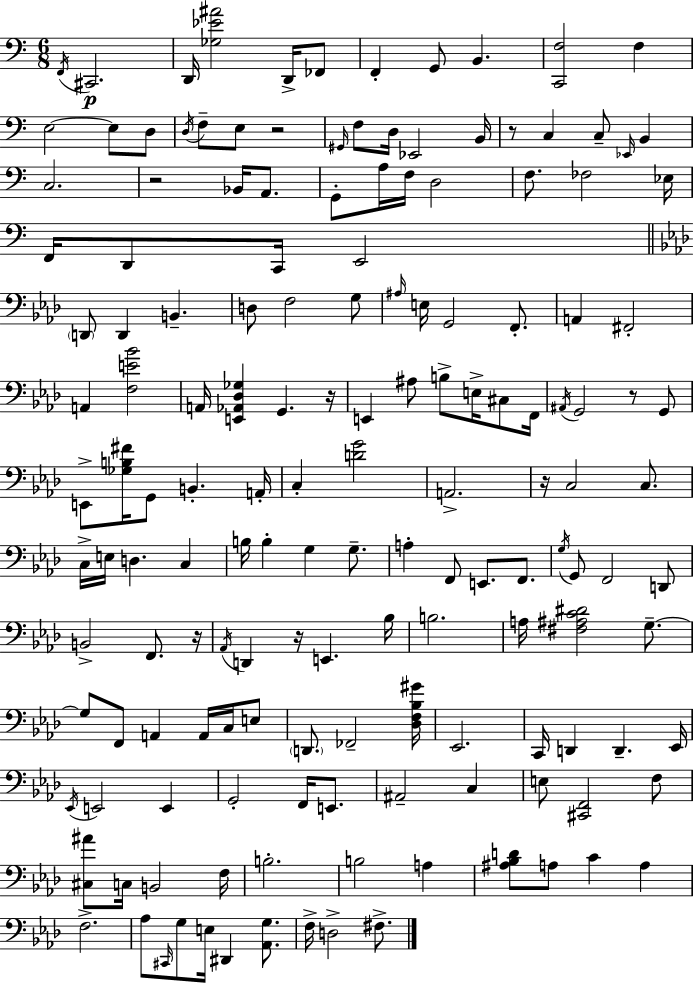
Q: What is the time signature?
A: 6/8